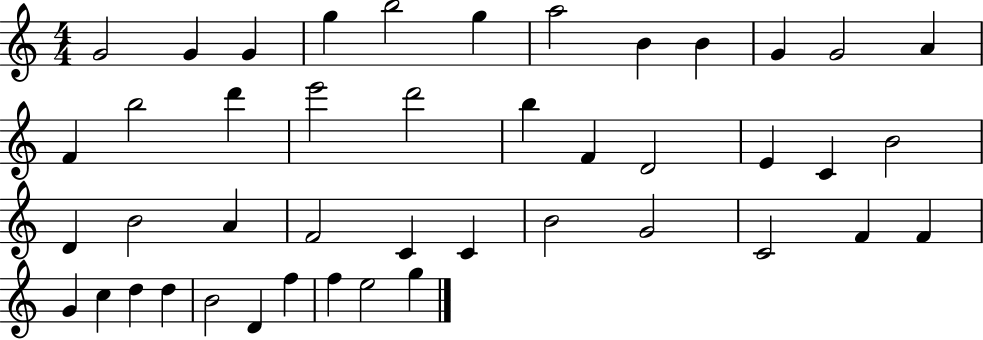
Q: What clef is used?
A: treble